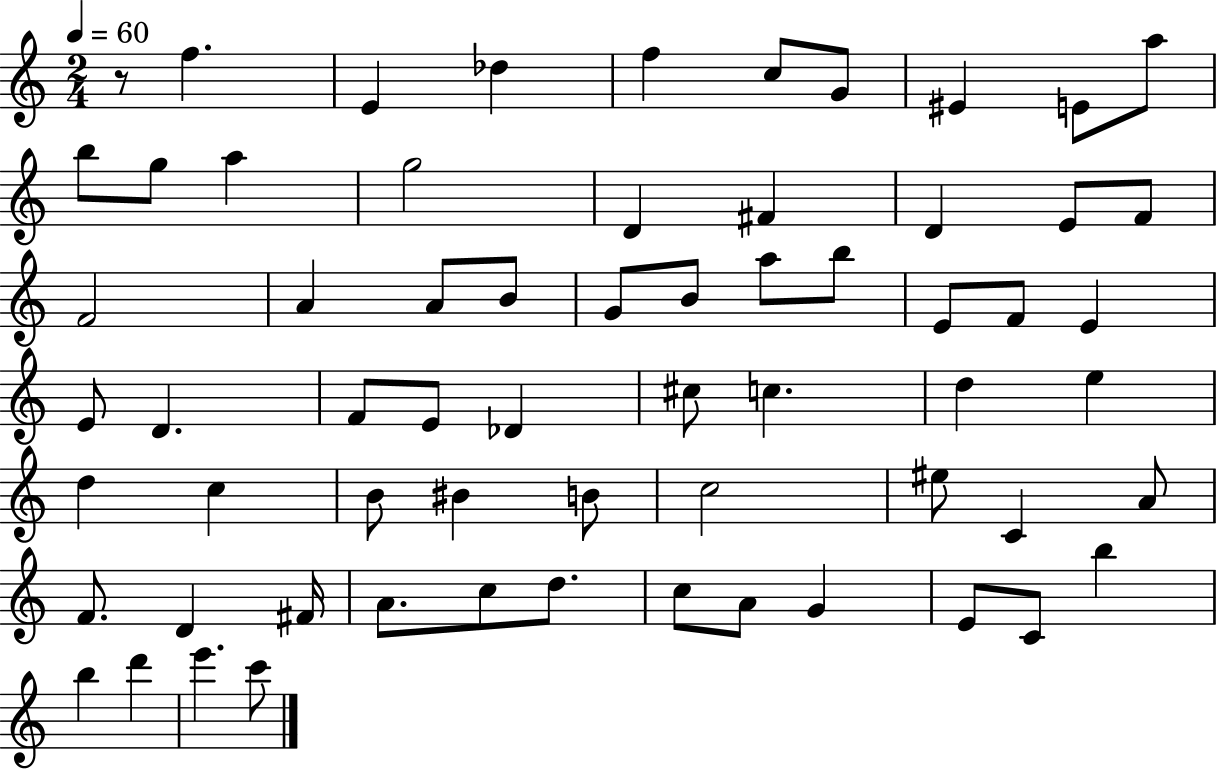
{
  \clef treble
  \numericTimeSignature
  \time 2/4
  \key c \major
  \tempo 4 = 60
  r8 f''4. | e'4 des''4 | f''4 c''8 g'8 | eis'4 e'8 a''8 | \break b''8 g''8 a''4 | g''2 | d'4 fis'4 | d'4 e'8 f'8 | \break f'2 | a'4 a'8 b'8 | g'8 b'8 a''8 b''8 | e'8 f'8 e'4 | \break e'8 d'4. | f'8 e'8 des'4 | cis''8 c''4. | d''4 e''4 | \break d''4 c''4 | b'8 bis'4 b'8 | c''2 | eis''8 c'4 a'8 | \break f'8. d'4 fis'16 | a'8. c''8 d''8. | c''8 a'8 g'4 | e'8 c'8 b''4 | \break b''4 d'''4 | e'''4. c'''8 | \bar "|."
}